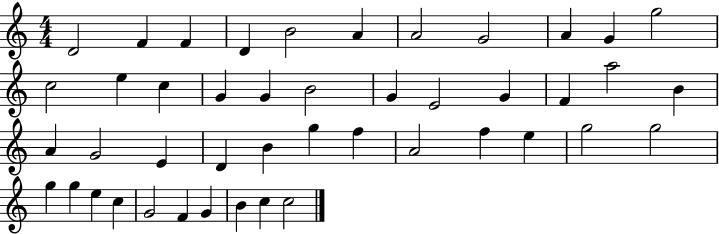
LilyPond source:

{
  \clef treble
  \numericTimeSignature
  \time 4/4
  \key c \major
  d'2 f'4 f'4 | d'4 b'2 a'4 | a'2 g'2 | a'4 g'4 g''2 | \break c''2 e''4 c''4 | g'4 g'4 b'2 | g'4 e'2 g'4 | f'4 a''2 b'4 | \break a'4 g'2 e'4 | d'4 b'4 g''4 f''4 | a'2 f''4 e''4 | g''2 g''2 | \break g''4 g''4 e''4 c''4 | g'2 f'4 g'4 | b'4 c''4 c''2 | \bar "|."
}